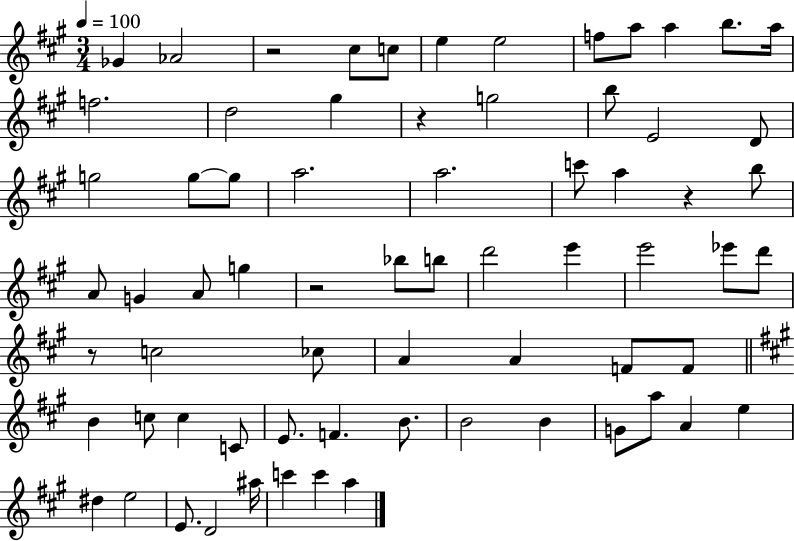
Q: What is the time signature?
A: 3/4